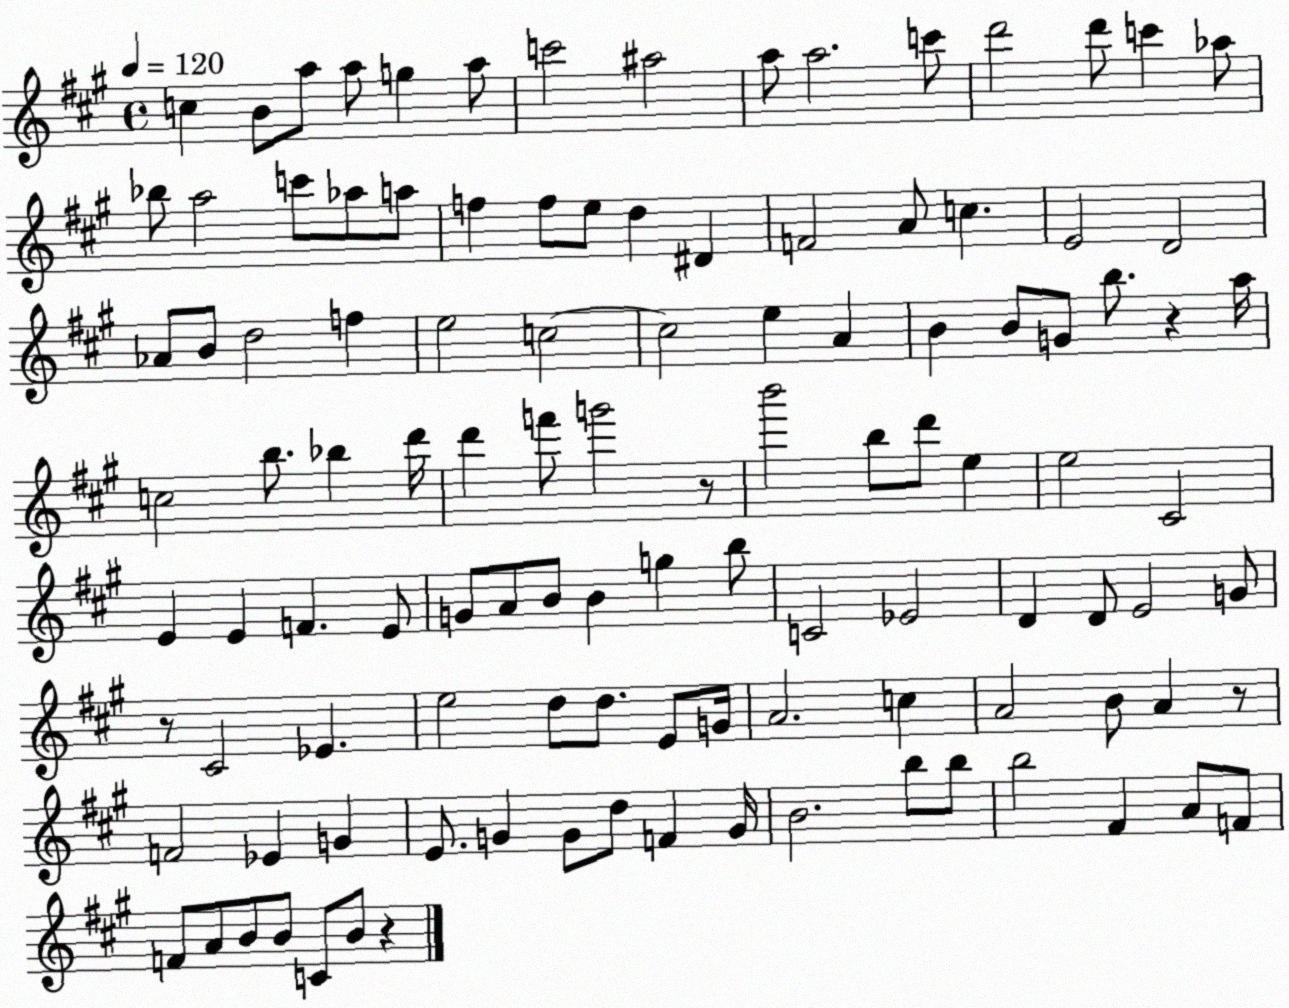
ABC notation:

X:1
T:
M:C
L:1/8
Q:1/4=120
K:A
=c2 B a a =g2 a | =c'4 ^a4 | a a6 =c' | d'4 d' =c'2 _a |
_b a4 =c' _a =a | =f2 =f e d2 ^D2 | =F4 A =c3 | E4 D4 |
_A B d4 =f2 | e4 =c4- | =c4 e2 A2 | B2 B =G b3/2 z2 a/2 |
=c4 b3/2 _b2 d'/2 | d'2 =f' =g'4 z | b'4 b d' e2 | e4 C4 |
E2 E2 =F3 E | =G A B B2 =g2 b | =C4 _E4 | D2 D E4 =G |
z C4 _E3 | e4 d d3/2 E =G/2 | A6 =c2 | A4 B A2 z |
=F4 _E2 =G2 | E3/2 =G2 =G d =F2 =G/2 | B6 b b | b4 F2 A =F |
=F A B B =C B z2 |]